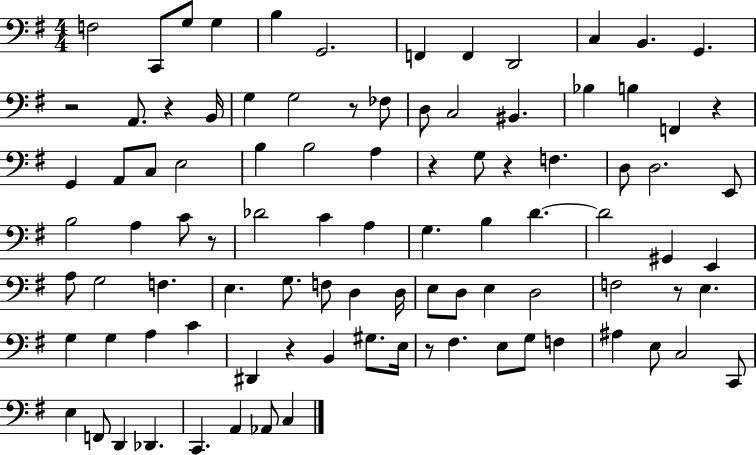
F3/h C2/e G3/e G3/q B3/q G2/h. F2/q F2/q D2/h C3/q B2/q. G2/q. R/h A2/e. R/q B2/s G3/q G3/h R/e Fb3/e D3/e C3/h B#2/q. Bb3/q B3/q F2/q R/q G2/q A2/e C3/e E3/h B3/q B3/h A3/q R/q G3/e R/q F3/q. D3/e D3/h. E2/e B3/h A3/q C4/e R/e Db4/h C4/q A3/q G3/q. B3/q D4/q. D4/h G#2/q E2/q A3/e G3/h F3/q. E3/q. G3/e. F3/e D3/q D3/s E3/e D3/e E3/q D3/h F3/h R/e E3/q. G3/q G3/q A3/q C4/q D#2/q R/q B2/q G#3/e. E3/s R/e F#3/q. E3/e G3/e F3/q A#3/q E3/e C3/h C2/e E3/q F2/e D2/q Db2/q. C2/q. A2/q Ab2/e C3/q